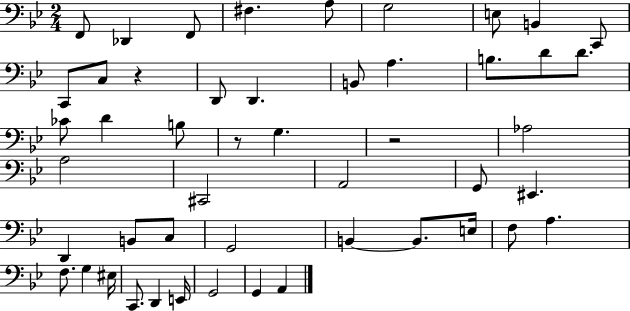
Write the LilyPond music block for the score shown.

{
  \clef bass
  \numericTimeSignature
  \time 2/4
  \key bes \major
  f,8 des,4 f,8 | fis4. a8 | g2 | e8 b,4 c,8 | \break c,8 c8 r4 | d,8 d,4. | b,8 a4. | b8. d'8 d'8. | \break ces'8 d'4 b8 | r8 g4. | r2 | aes2 | \break a2 | cis,2 | a,2 | g,8 eis,4. | \break d,4 b,8 c8 | g,2 | b,4~ b,8. e16 | f8 a4. | \break f8. g4 eis16 | c,8. d,4 e,16 | g,2 | g,4 a,4 | \break \bar "|."
}